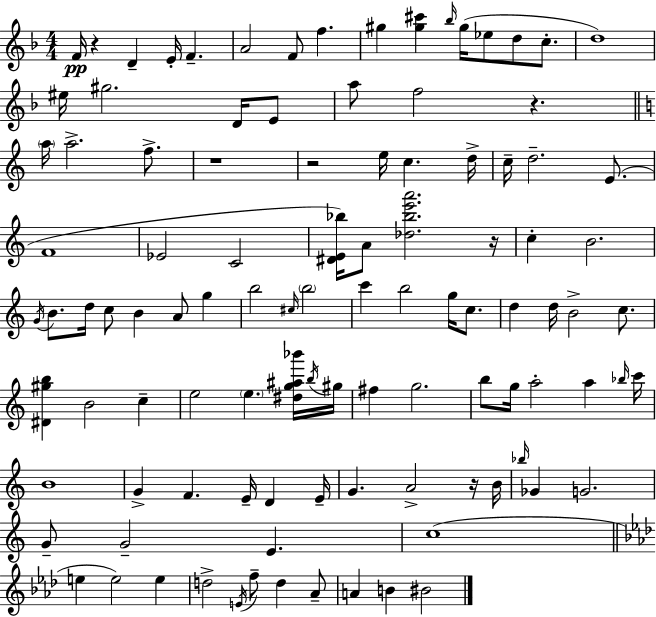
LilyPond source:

{
  \clef treble
  \numericTimeSignature
  \time 4/4
  \key f \major
  f'16\pp r4 d'4-- e'16-. f'4.-- | a'2 f'8 f''4. | gis''4 <gis'' cis'''>4 \grace { bes''16 } gis''16( ees''8 d''8 c''8.-. | d''1) | \break eis''16 gis''2. d'16 e'8 | a''8 f''2 r4. | \bar "||" \break \key c \major \parenthesize a''16 a''2.-> f''8.-> | r1 | r2 e''16 c''4. d''16-> | c''16-- d''2.-- e'8.( | \break f'1 | ees'2 c'2 | <dis' e' bes''>16) a'8 <des'' bes'' e''' a'''>2. r16 | c''4-. b'2. | \break \acciaccatura { g'16 } b'8. d''16 c''8 b'4 a'8 g''4 | b''2 \grace { cis''16 } \parenthesize b''2 | c'''4 b''2 g''16 c''8. | d''4 d''16 b'2-> c''8. | \break <dis' gis'' b''>4 b'2 c''4-- | e''2 \parenthesize e''4. <dis'' g'' ais'' bes'''>16 \acciaccatura { b''16 } gis''16 | fis''4 g''2. | b''8 g''16 a''2-. a''4 \grace { bes''16 } c'''16 | \break b'1 | g'4-> f'4. e'16-- d'4 e'16-- | g'4. a'2-> r16 b'16 | \grace { bes''16 } ges'4 g'2. | \break g'8-- g'2-- e'4. | c''1( | \bar "||" \break \key aes \major e''4 e''2) e''4 | d''2-> \acciaccatura { e'16 } f''8-- d''4 aes'8-- | a'4 b'4 bis'2 | \bar "|."
}